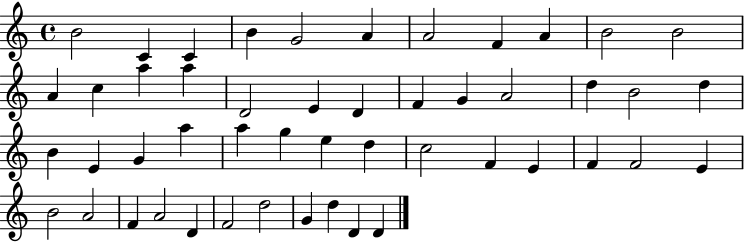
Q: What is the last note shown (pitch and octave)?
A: D4